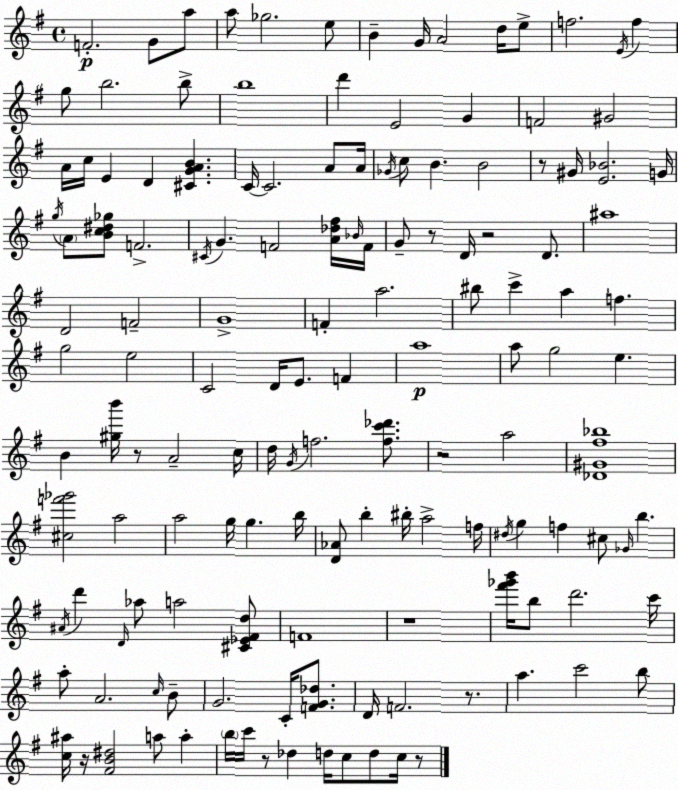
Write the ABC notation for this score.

X:1
T:
M:C
L:1/8
K:G
!p!.=F6 G a | a _g6 e | !tenuto!B2 G/2 A4 d/2 !accent!e | =f6 {/E/2} =f2 |
g b6 !accent!b | b8 | d'2 E4 G2 | =F4 ^G4 |
A/2 c/2 E2 D2 [^CGAB]3 | C/2- C6 A A/2 | {/_G/2} c B3 B4 | z ^G/2 [E_B]6 =G/2 |
{/g/2} A [Bc^d_g] !accent!=F6 | {/^C/2} G3 =F4 [A_d^f]/2 {_B/2} =F/2 | !tenuto!G z D/2 z4 D3/2 | ^a8 |
D4 !tenuto!=F4 | !accent!G8 | .=F2 a6 | ^b !accent!c'2 a2 =f3 |
g4 e4 | C4 D/2 E3/2 =F2 | !p!a8 | a g4 e3 |
B2 [^gb']/2 z !tenuto!A4 c/2 | d/2 {/G/2} =f6 [=fc'_d']3/2 | z4 a4 | [_D^Gf_b]8 |
[^c=f'_g']4 a4 | a4 g/2 g3 b/2 | [D_A] .b2 .^b/2 !accent!=a4 =f/2 | {/^d/2} g2 =f2 ^c {_G/2} b3 |
{/^A/2} d'2 {D/2} _a =a4 [^C_EFd] | =F8 | z8 | [f'_g'b']/2 b d'6 c'/2 |
.a A6 {c/2} !tenuto!B | G6 .C/2 [=FG_d]3/2 | D/2 =F6 z3/2 | a3 c'4 b |
[c^a]/2 z/2 [FB^d]4 =a .=a2 | b/2 c'/2 z _d2 =d/2 c =d c/2 z |]